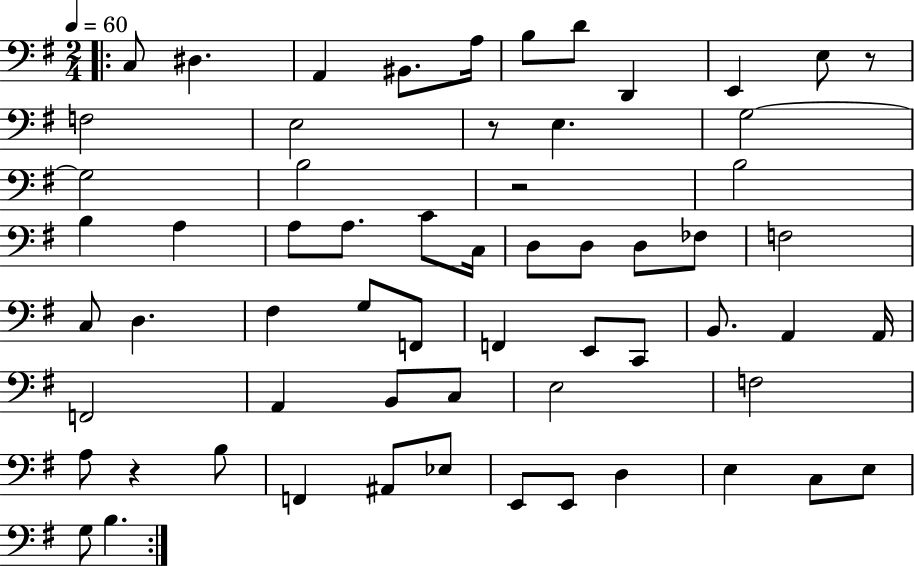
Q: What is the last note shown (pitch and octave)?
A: B3